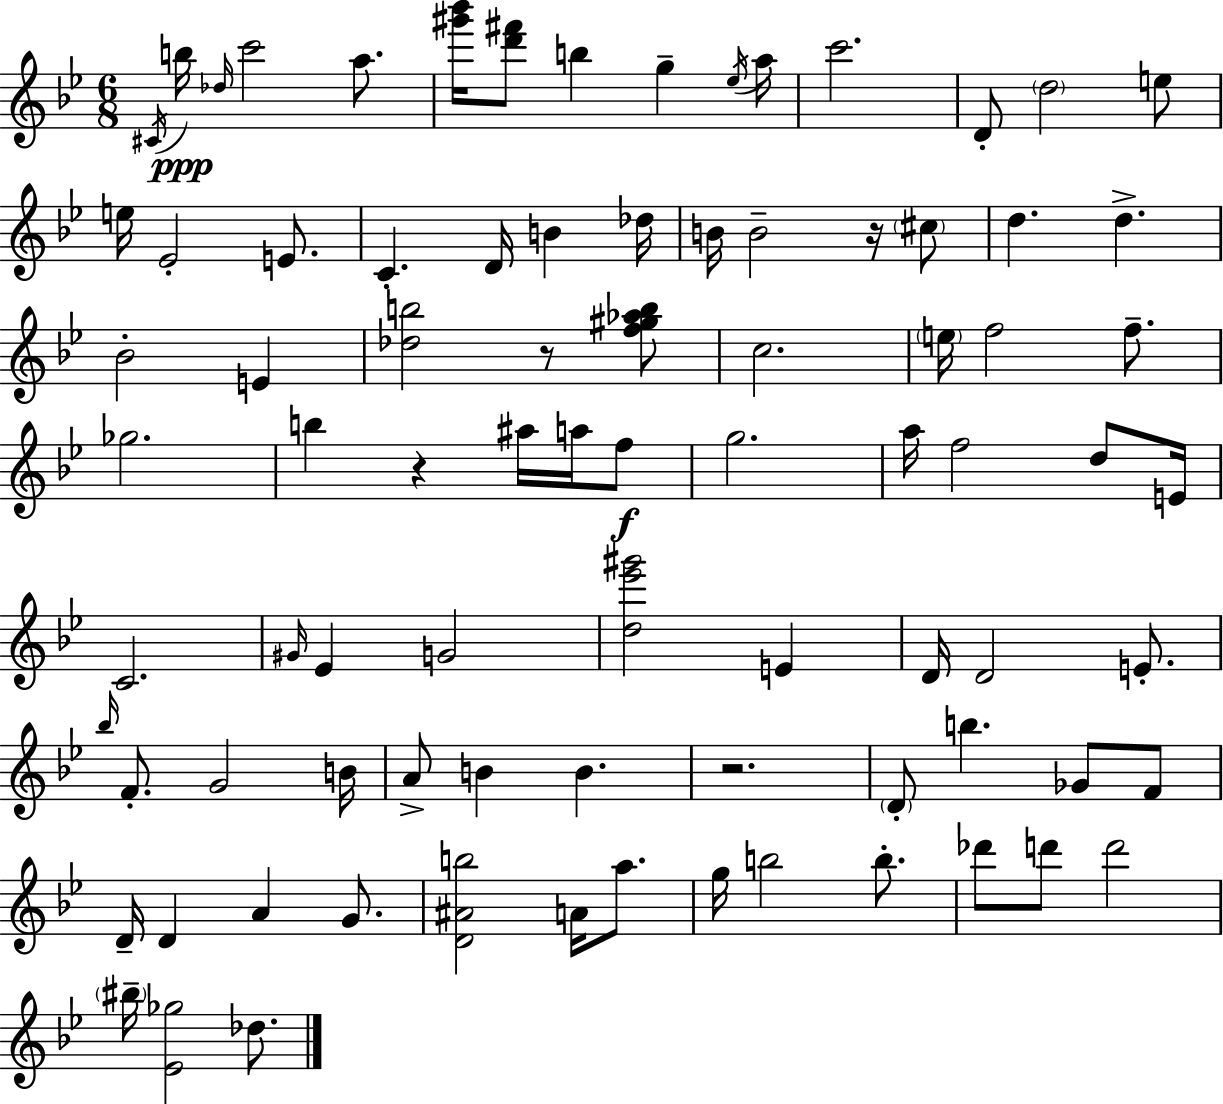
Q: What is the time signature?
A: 6/8